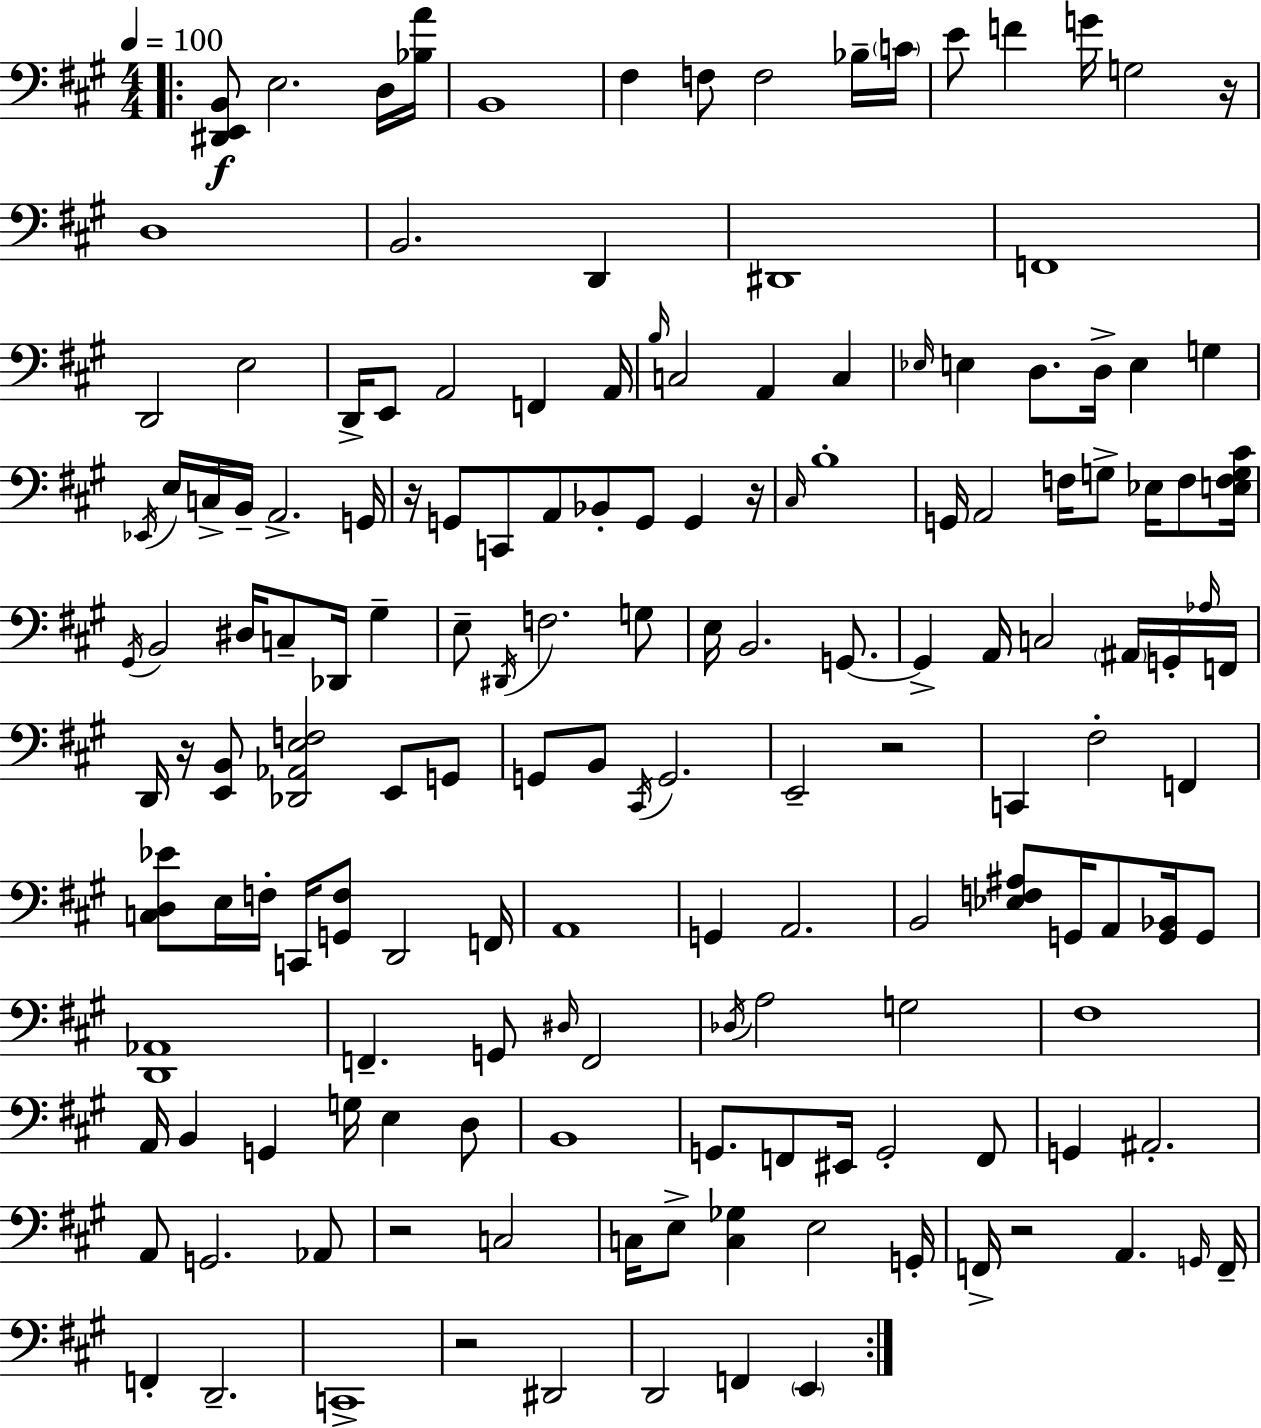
X:1
T:
M:4/4
L:1/8
Q:1/4=100
K:A clef=bass
|: !f![^D,,E,,B,,] E,6 =D,/2 [_B,A]/2 | B,,8 | F,2 =F, =F,4 !tenuto!_B,/2 =C/2 | E =F2 =G/2 =G,4 z/2 |
D,8 | B,,6 D,,2 | ^D,,8 | =F,,8 |
D,,4 E,4 | !accent!D,,/2 E,, A,,4 =F,,2 A,,/2 | {B,/2} =C,4 A,,2 =C,2 | {_E,/2} =E,2 D,3/2 !accent!D,/2 =E,2 =G,2 |
{/_E,,/2} =E,/2 !accent!=C,/2 !tenuto!B,,/2 !accent!A,,6 =G,,/2 | z/2 =G,, =C,, A,, ._B,, =G,, =G,,2 z/2 | {C,/2} .B,8 | =G,,/2 A,,4 =F,/2 !accent!=G, _E,/2 =F, [=E,=F,=G,C]/2 |
{/G,,/2} B,,4 ^D,/2 !tenuto!=C, _D,,/2 !tenuto!G,2 | !tenuto!E, {/^D,,/2} =F,6 =G, | E,/2 B,,6 =G,,3/2- | !accent!=G,,2 A,,/2 =C,4 ^A,,/2 .=G,,/2 {_A,/2} =F,,/2 |
D,,/2 z/2 [E,,B,,] [_D,,_A,,E,=F,]4 E,, =G,, | =G,, B,, {/C,,/2} =G,,6 | !tenuto!E,,4 z4 | =C,,2 .F,4 =F,,2 |
[=C,D,_E] =E,/2 .=F,/2 =C,,/2 [=G,,=F,] D,,4 =F,,/2 | A,,8 | =G,,2 A,,6 | B,,4 [_E,=F,^A,] =G,,/2 =A,, [=G,,_B,,]/2 =G,, |
[D,,_A,,]8 | !tenuto!=F,,3 =G,, {^D,/2} =F,,4 | {/_D,/2} A,4 =G,4 | F,8 |
A,,/2 B,,2 =G,,2 =G,/2 E,2 D, | B,,8 | =G,,3/2 =F,, ^E,,/2 .=G,,4 =F,, | =G,,2 .^A,,6 |
A,, =G,,6 _A,, | z4 =C,4 | =C,/2 !accent!E, [=C,_G,]2 E,4 .=G,,/2 | !accent!=F,,/2 z4 A,,3 {=G,,/2} !tenuto!=F,,/2 |
.=F,,2 !tenuto!D,,6 | !accent!=C,,8 | z4 ^D,,4 | D,,4 =F,,2 E,,2 :|